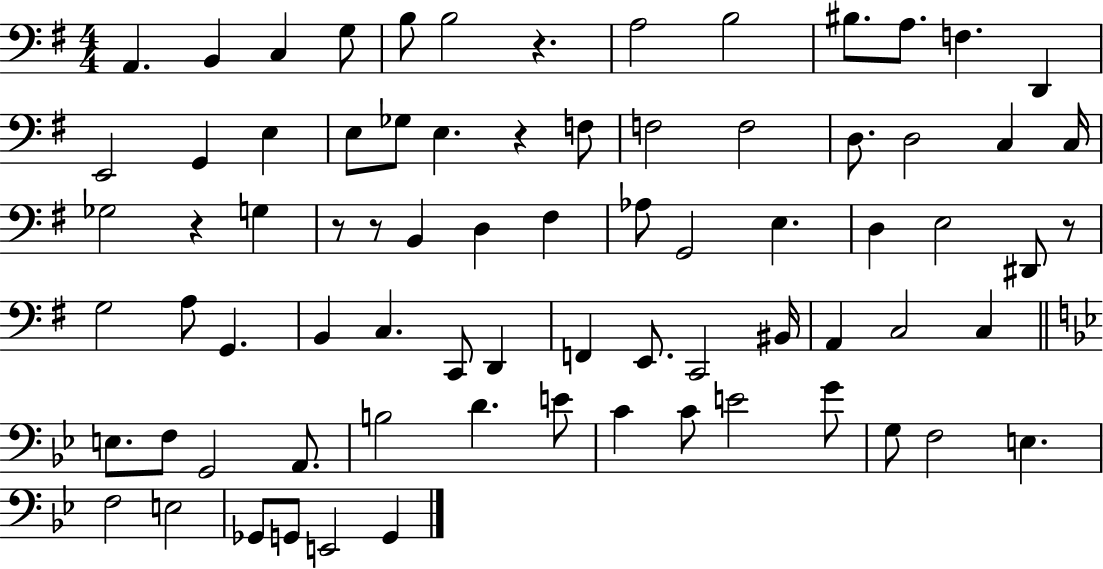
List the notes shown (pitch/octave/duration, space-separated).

A2/q. B2/q C3/q G3/e B3/e B3/h R/q. A3/h B3/h B#3/e. A3/e. F3/q. D2/q E2/h G2/q E3/q E3/e Gb3/e E3/q. R/q F3/e F3/h F3/h D3/e. D3/h C3/q C3/s Gb3/h R/q G3/q R/e R/e B2/q D3/q F#3/q Ab3/e G2/h E3/q. D3/q E3/h D#2/e R/e G3/h A3/e G2/q. B2/q C3/q. C2/e D2/q F2/q E2/e. C2/h B#2/s A2/q C3/h C3/q E3/e. F3/e G2/h A2/e. B3/h D4/q. E4/e C4/q C4/e E4/h G4/e G3/e F3/h E3/q. F3/h E3/h Gb2/e G2/e E2/h G2/q